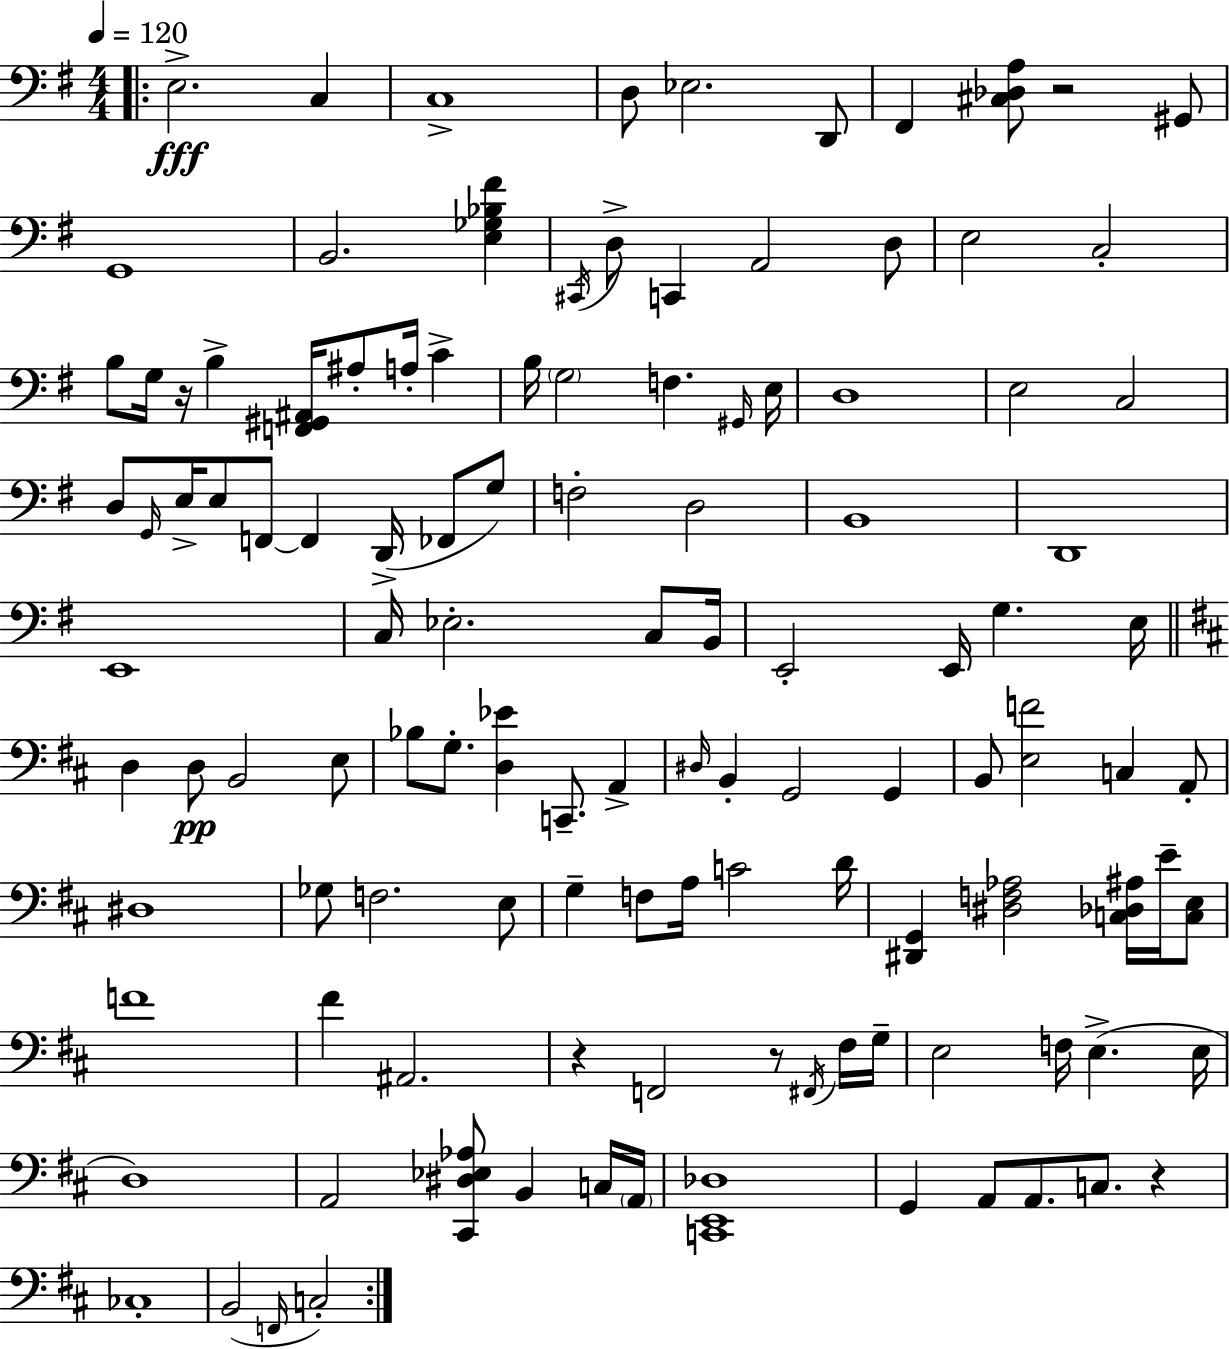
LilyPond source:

{
  \clef bass
  \numericTimeSignature
  \time 4/4
  \key e \minor
  \tempo 4 = 120
  \repeat volta 2 { \bar ".|:" e2.->\fff c4 | c1-> | d8 ees2. d,8 | fis,4 <cis des a>8 r2 gis,8 | \break g,1 | b,2. <e ges bes fis'>4 | \acciaccatura { cis,16 } d8-> c,4 a,2 d8 | e2 c2-. | \break b8 g16 r16 b4-> <f, gis, ais,>16 ais8-. a16-. c'4-> | b16 \parenthesize g2 f4. \grace { gis,16 } e16 | d1 | e2 c2 | \break d8 \grace { g,16 } e16-> e8 f,8~ f,4 d,16->( fes,8 g8) | f2-. d2 | b,1 | d,1 | \break e,1 | c16 ees2.-. c8 b,16 | e,2-. e,16 g4. e16 | \bar "||" \break \key d \major d4 d8\pp b,2 e8 | bes8 g8.-. <d ees'>4 c,8.-- a,4-> | \grace { dis16 } b,4-. g,2 g,4 | b,8 <e f'>2 c4 a,8-. | \break dis1 | ges8 f2. e8 | g4-- f8 a16 c'2 d'16 | <dis, g,>4 <dis f aes>2 <c des ais>16 e'16-- <c e>8 | \break f'1 | fis'4 ais,2. | r4 f,2 r8 \acciaccatura { fis,16 } fis16 g16-- | e2 f16 e4.->( e16 | \break d1) | a,2 <cis, dis ees aes>8 b,4 c16 \parenthesize a,16 | <c, e, des>1 | g,4 a,8 a,8. c8. r4 | \break ces1-. | b,2( \grace { f,16 } c2-.) | }
}